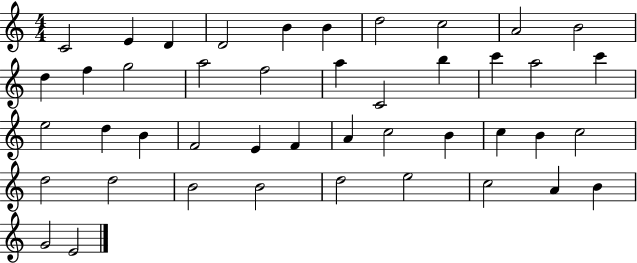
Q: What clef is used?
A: treble